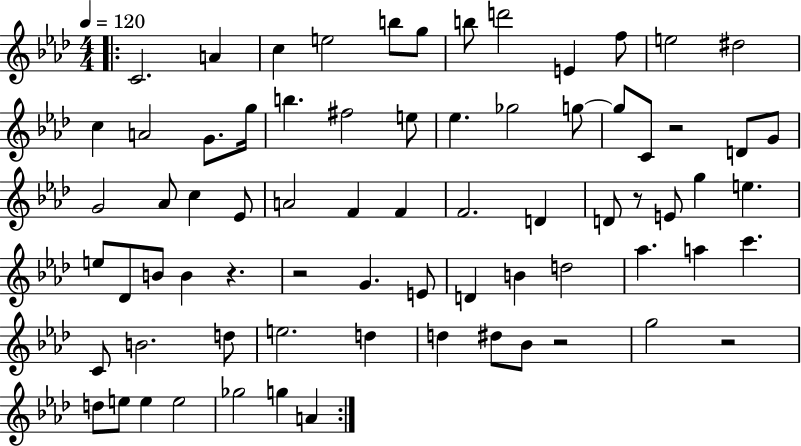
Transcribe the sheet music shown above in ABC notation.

X:1
T:
M:4/4
L:1/8
Q:1/4=120
K:Ab
|: C6 =A2 | c2 =e4 =b g | =b =d'4 =E2 f | =e4 ^d4 |
c2 =A4 G3/2 g/2 | =b3 ^f4 =e | e3 _g4 =g- | g C z4 =D G |
G4 A c2 E | =A4 F2 F2 | F6 =D2 | =D z =E g2 =e3 |
=e D =B =B2 z3 | z4 G3 =E | =D2 =B2 =d4 | a3 =a2 c'3 |
C =B6 =d | =e6 =d2 | =d2 ^d B z4 | g4 z4 |
=d =e =e2 =e4 | _g4 =g2 =A2 :|